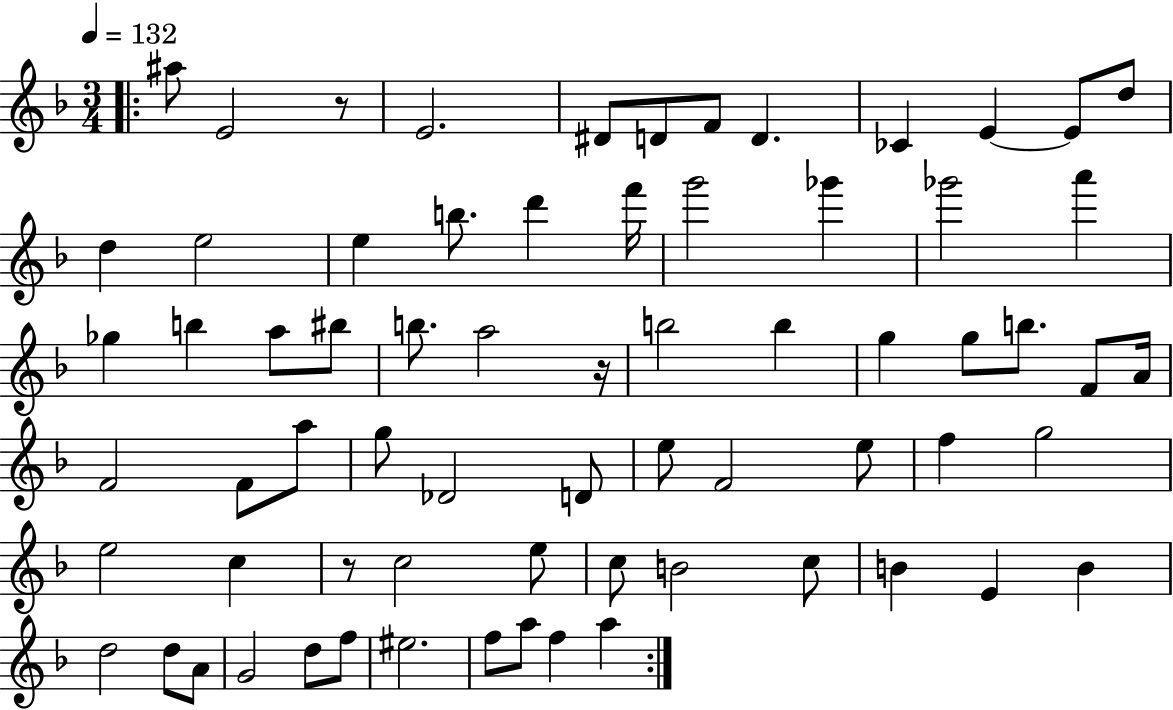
X:1
T:
M:3/4
L:1/8
Q:1/4=132
K:F
|: ^a E4 z | E6 | ^D =D F =D3 | _C2 E2- E d |
d2 e4 | e2 =b3/2 d'2 f'/2 | g'4 _g'2 | _g'4 a'2 |
_g2 =b2 a ^b | =b3/2 a4 z/2 | =b4 =b2 | g2 g =b3/2 F A/2 |
F4 F a | g _D4 =D | e F4 e | f2 g4 |
e4 c2 | z c4 e | c =B4 c | =B2 E2 =B2 |
d4 d A | G4 d f | ^e6 | f a f2 a2 :|